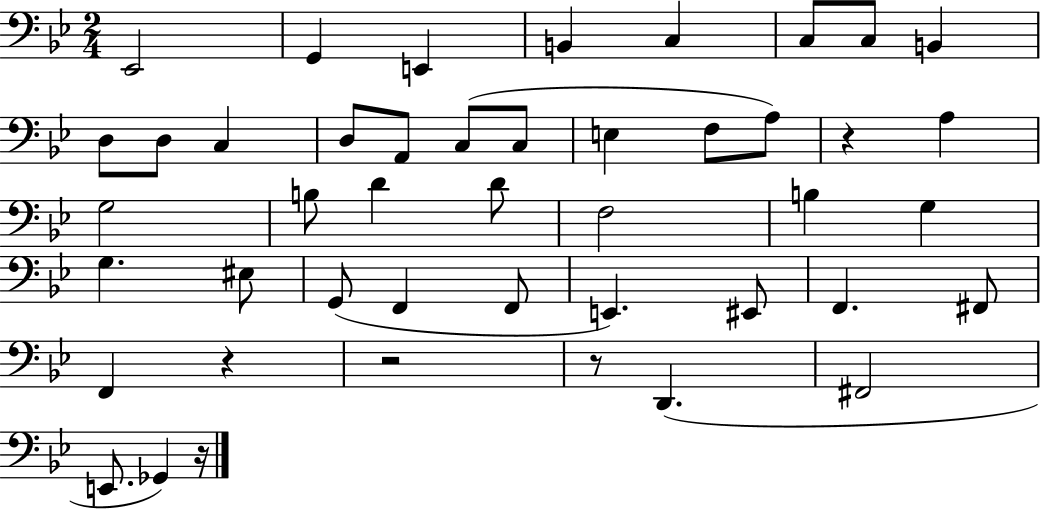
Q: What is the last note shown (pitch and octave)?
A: Gb2